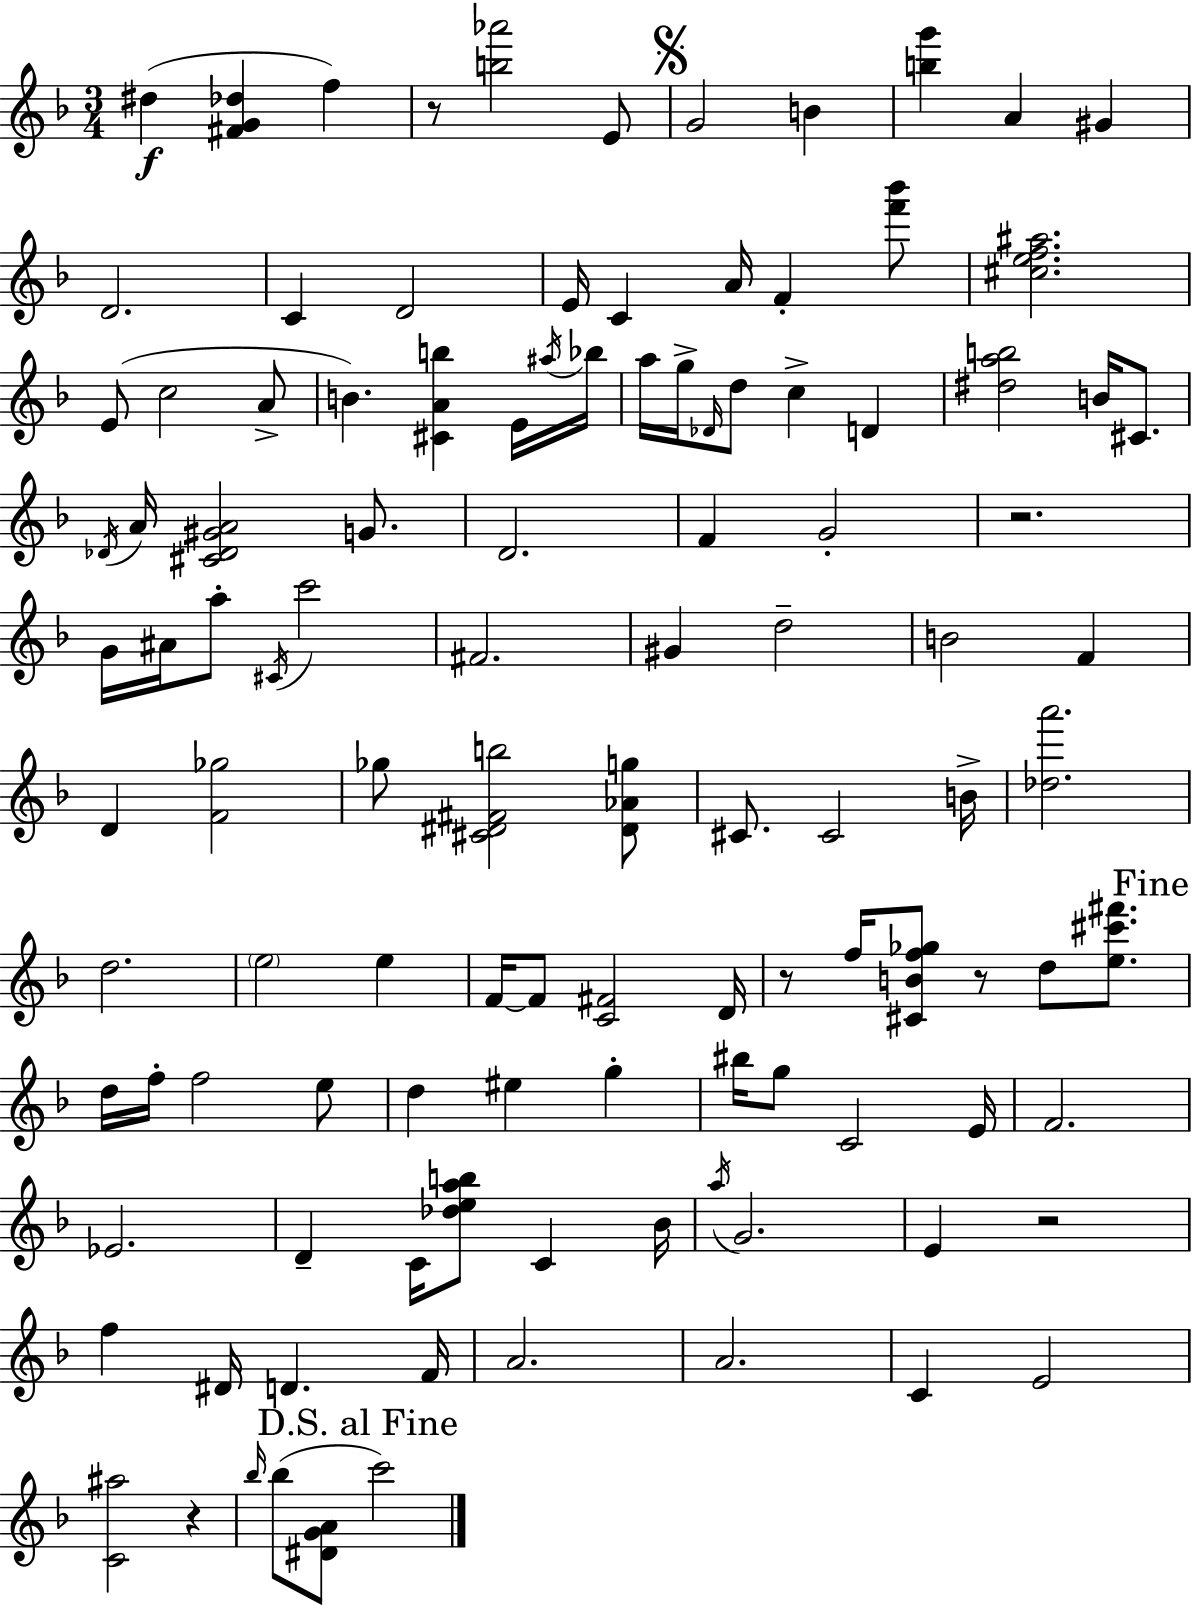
{
  \clef treble
  \numericTimeSignature
  \time 3/4
  \key f \major
  dis''4(\f <fis' g' des''>4 f''4) | r8 <b'' aes'''>2 e'8 | \mark \markup { \musicglyph "scripts.segno" } g'2 b'4 | <b'' g'''>4 a'4 gis'4 | \break d'2. | c'4 d'2 | e'16 c'4 a'16 f'4-. <f''' bes'''>8 | <cis'' e'' f'' ais''>2. | \break e'8( c''2 a'8-> | b'4.) <cis' a' b''>4 e'16 \acciaccatura { ais''16 } bes''16 | a''16 g''16-> \grace { des'16 } d''8 c''4-> d'4 | <dis'' a'' b''>2 b'16 cis'8. | \break \acciaccatura { des'16 } a'16 <cis' des' gis' a'>2 g'8. | d'2. | f'4 g'2-. | r2. | \break g'16 ais'16 a''8-. \acciaccatura { cis'16 } c'''2 | fis'2. | gis'4 d''2-- | b'2 f'4 | \break d'4 <f' ges''>2 | ges''8 <cis' dis' fis' b''>2 <dis' aes' g''>8 | cis'8. cis'2 b'16-> | <des'' a'''>2. | \break d''2. | \parenthesize e''2 e''4 | f'16~ f'8 <c' fis'>2 d'16 | r8 f''16 <cis' b' f'' ges''>8 r8 d''8 <e'' cis''' fis'''>8. | \break \once \override Score.RehearsalMark.break-visibility = #begin-of-line-invisible \once \override Score.RehearsalMark.self-alignment-X = #RIGHT \mark "Fine" d''16 f''16-. f''2 e''8 | d''4 eis''4 g''4-. | bis''16 g''8 c'2 e'16 | f'2. | \break ees'2. | d'4-- c'16 <des'' e'' a'' b''>8 c'4 bes'16 | \acciaccatura { a''16 } g'2. | e'4 r2 | \break f''4 dis'16 d'4. f'16 | a'2. | a'2. | c'4 e'2 | \break <c' ais''>2 r4 | \grace { bes''16 }( bes''8 <dis' g' a'>8 c'''2) | \once \override Score.RehearsalMark.break-visibility = #begin-of-line-invisible \once \override Score.RehearsalMark.self-alignment-X = #RIGHT \mark "D.S. al Fine" \bar "|."
}